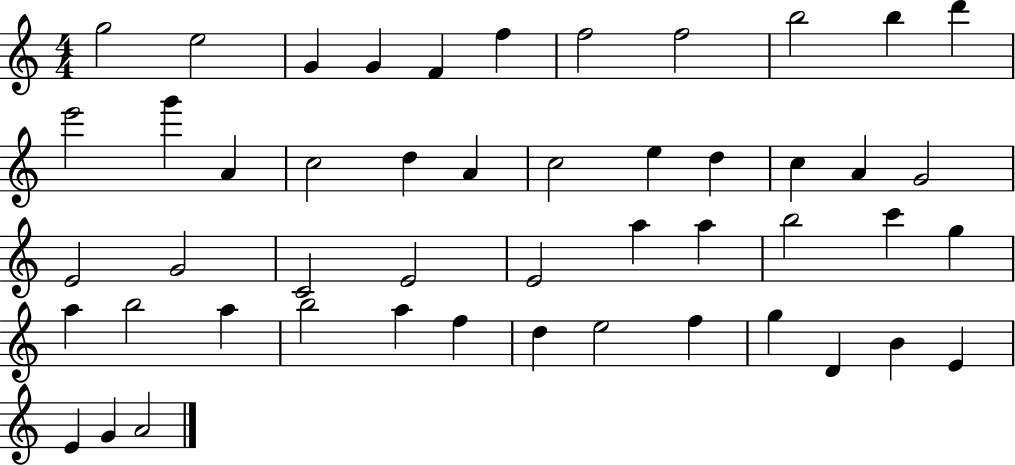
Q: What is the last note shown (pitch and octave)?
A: A4